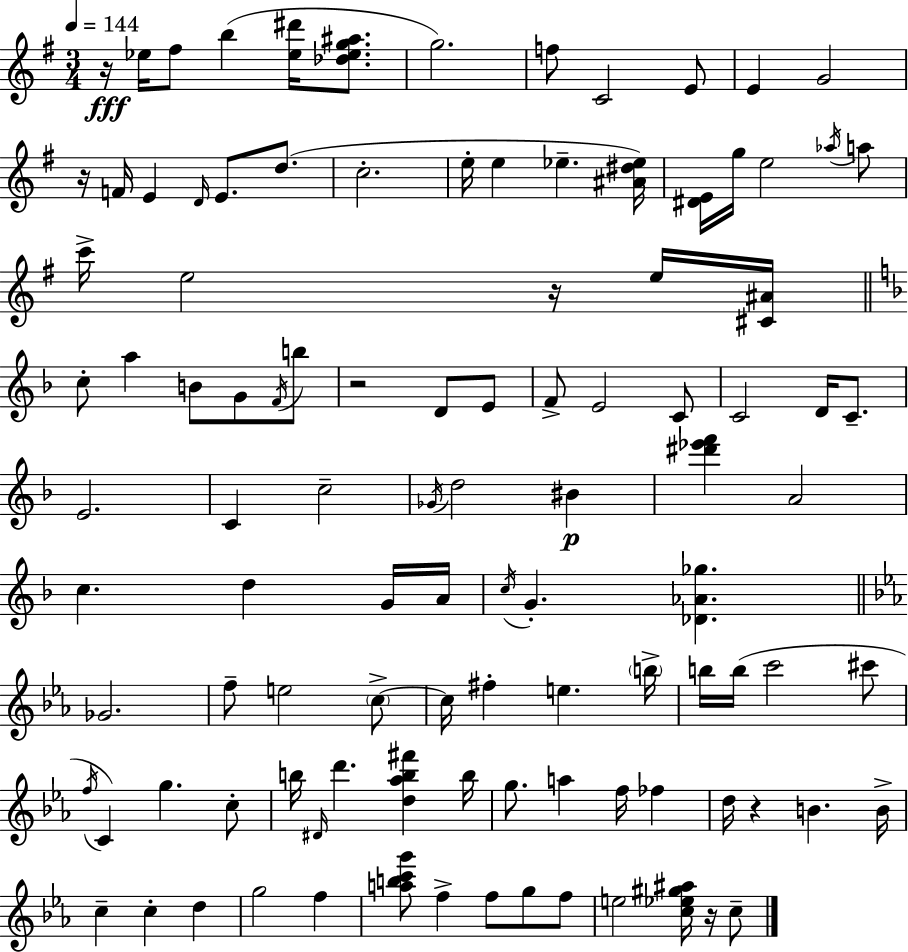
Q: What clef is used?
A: treble